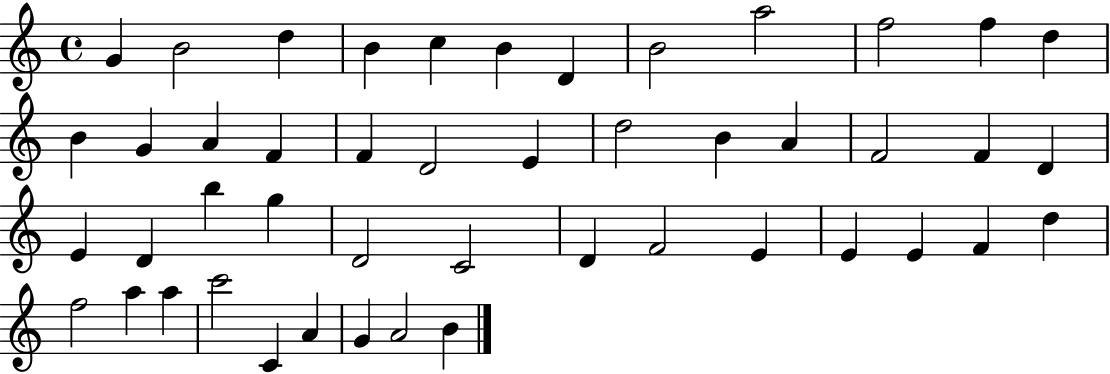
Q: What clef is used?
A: treble